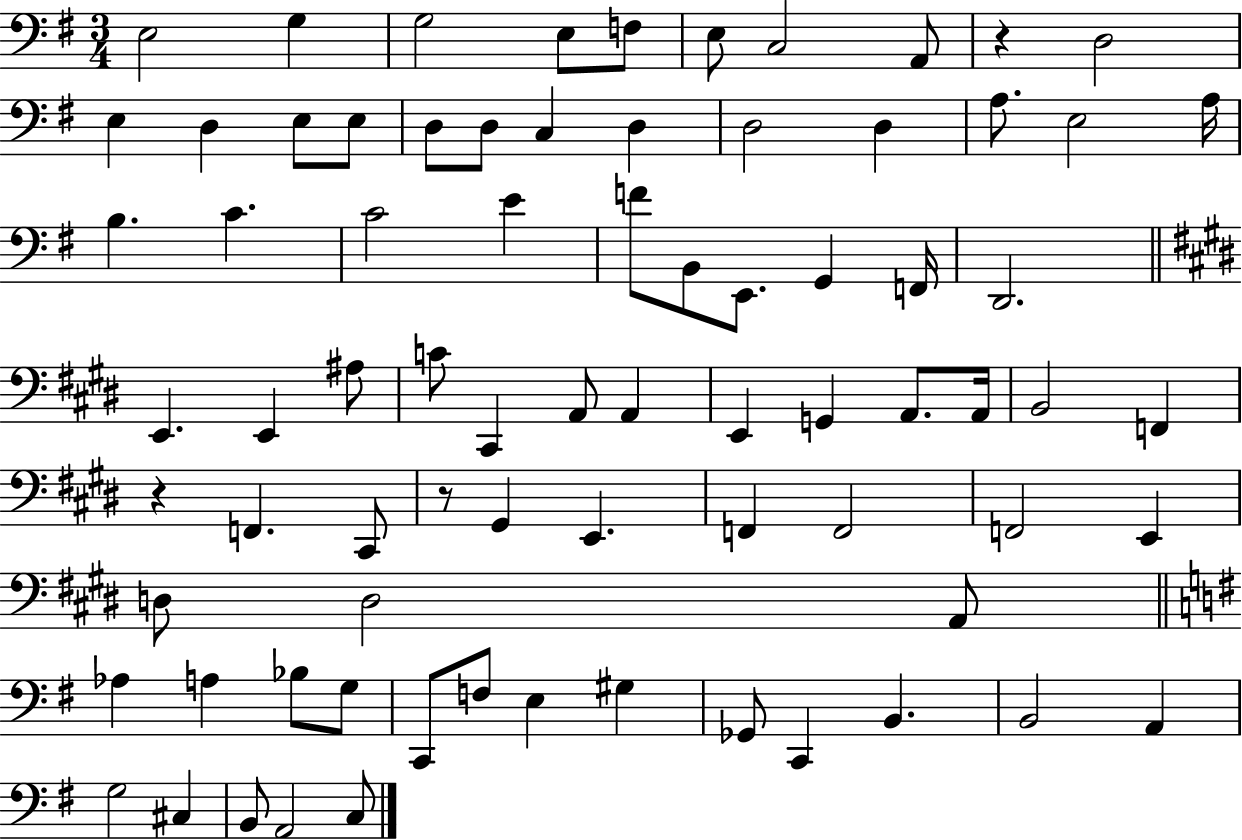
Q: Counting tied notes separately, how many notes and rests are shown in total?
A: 77